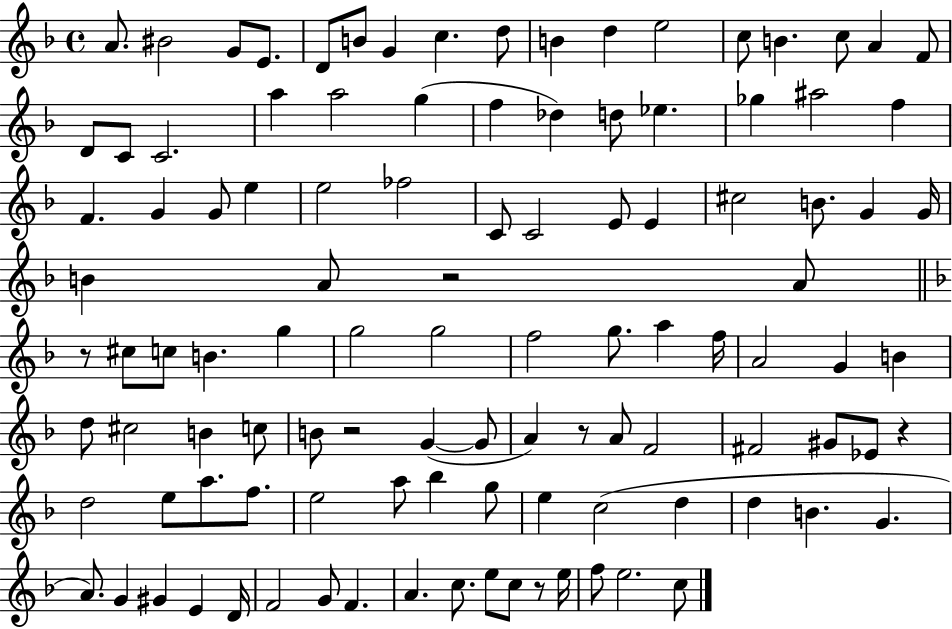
A4/e. B#4/h G4/e E4/e. D4/e B4/e G4/q C5/q. D5/e B4/q D5/q E5/h C5/e B4/q. C5/e A4/q F4/e D4/e C4/e C4/h. A5/q A5/h G5/q F5/q Db5/q D5/e Eb5/q. Gb5/q A#5/h F5/q F4/q. G4/q G4/e E5/q E5/h Fb5/h C4/e C4/h E4/e E4/q C#5/h B4/e. G4/q G4/s B4/q A4/e R/h A4/e R/e C#5/e C5/e B4/q. G5/q G5/h G5/h F5/h G5/e. A5/q F5/s A4/h G4/q B4/q D5/e C#5/h B4/q C5/e B4/e R/h G4/q G4/e A4/q R/e A4/e F4/h F#4/h G#4/e Eb4/e R/q D5/h E5/e A5/e. F5/e. E5/h A5/e Bb5/q G5/e E5/q C5/h D5/q D5/q B4/q. G4/q. A4/e. G4/q G#4/q E4/q D4/s F4/h G4/e F4/q. A4/q. C5/e. E5/e C5/e R/e E5/s F5/e E5/h. C5/e